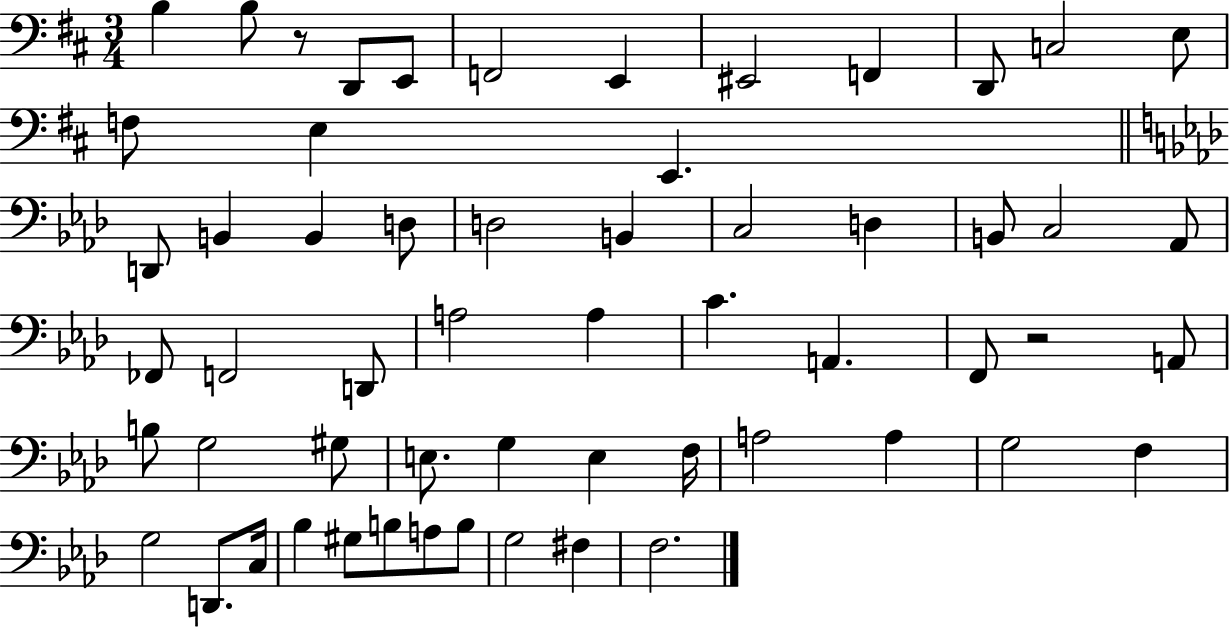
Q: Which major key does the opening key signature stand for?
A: D major